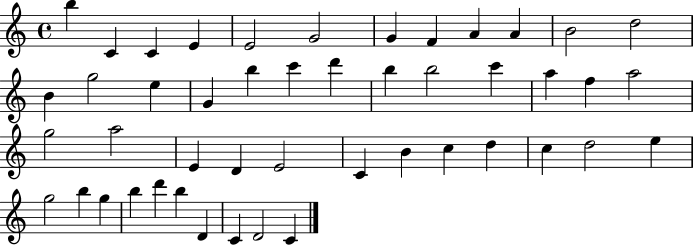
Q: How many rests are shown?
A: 0